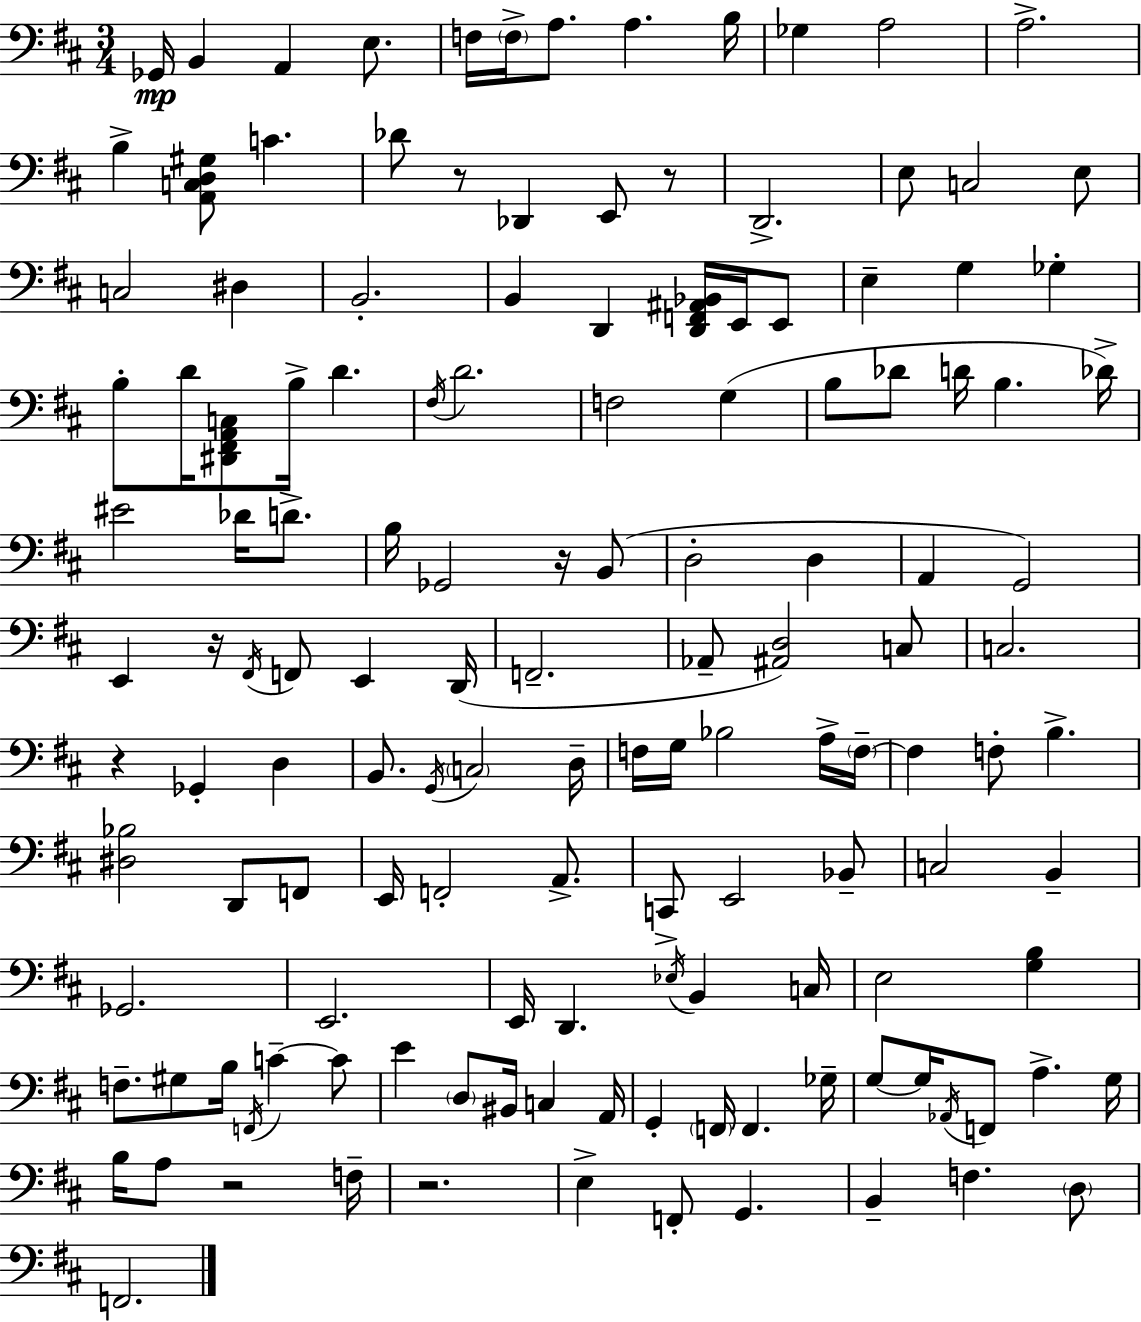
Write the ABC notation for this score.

X:1
T:
M:3/4
L:1/8
K:D clef=bass
!mp!_G,,/2 B,,2 A,,2 E,3/2 | =F,/2 !accent!=F,/2 A,3/2 A,3 B,/2 | _G,2 A,4 | !accent!A,6 |
!accent!B,2 [A,,=C,D,^G,] =C3 | _D z _D,,2 E,, z | !accent!D,,6 | E, =C,4 E, |
=C,4 ^D,2 | .B,,6 | B,,2 D,,2 [D,,=F,,^A,,_B,,]/2 E,,/2 E,, | !tenuto!E,2 G,2 ._G,2 |
.B, D/2 [^D,,F,,A,,=C,] !accent!B,/2 =D3 | {/F,/2} D6 | =F,4 (G,2 | B, _D =D/2 B,3 !accent!_D/2) |
^E4 _D/2 !accent!=D3/2 | B,/2 _G,,4 z/2 (B,, | .D,4 D,2 | A,,2 G,,4) |
E,,2 z/2 {/F,,/2} =F,, E,,2 (D,,/2 | !tenuto!=F,,6 | !tenuto!_A,, [^A,,D,]4) =C, | =C,6 |
z2 ._G,,2 D,2 | B,,3/2 {/G,,/2} =C,4 !tenuto!D,/2 | =F,/2 G,/2 _B,4 !accent!A,/2 !tenuto!=F,/2- | =F,2 .=F, !accent!B,3 |
[^D,_B,]4 =D,, =F,, | E,,/2 .=F,,4 !accent!A,,3/2 | !accent!=C,, E,,4 !tenuto!_B,, | =C,4 !tenuto!B,,2 |
_G,,6 | E,,6 | E,,/2 D,,3 {/_E,/2} B,,2 =C,/2 | E,4 [G,B,]2 |
!tenuto!=F,3/2 ^G, B,/2 {/=F,,/2} !tenuto!=C2- =C | E2 D, ^B,,/2 =C,2 A,,/2 | .G,,2 =F,,/2 =F,,3 !tenuto!_G,/2 | G,- G,/2 {/_A,,/2} =F,, !accent!=A,3 G,/2 |
B,/2 A, z4 !tenuto!=F,/2 | z6 | !accent!E,2 .=F,, G,,3 | !tenuto!B,,2 =F,3 D, |
=F,,6 |]